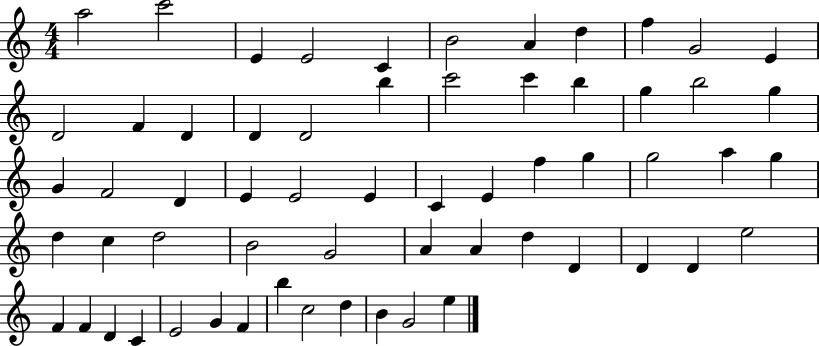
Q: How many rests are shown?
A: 0